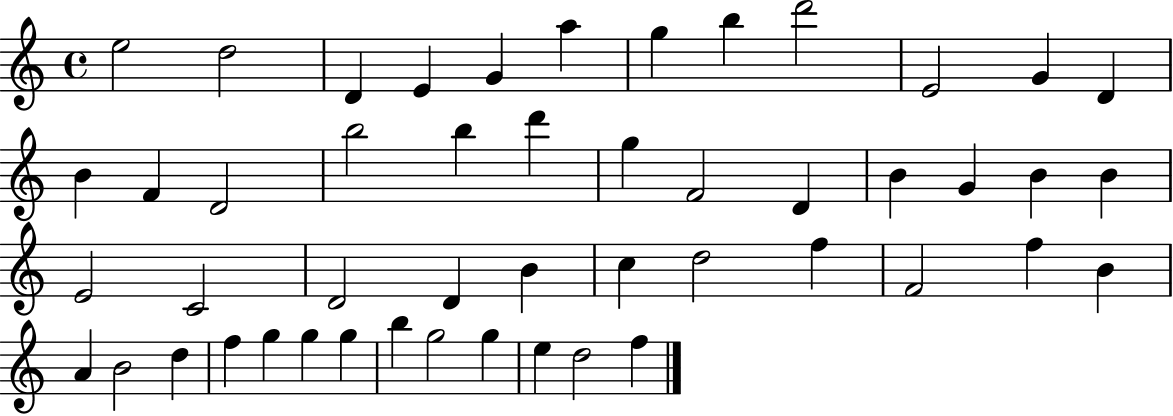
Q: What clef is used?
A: treble